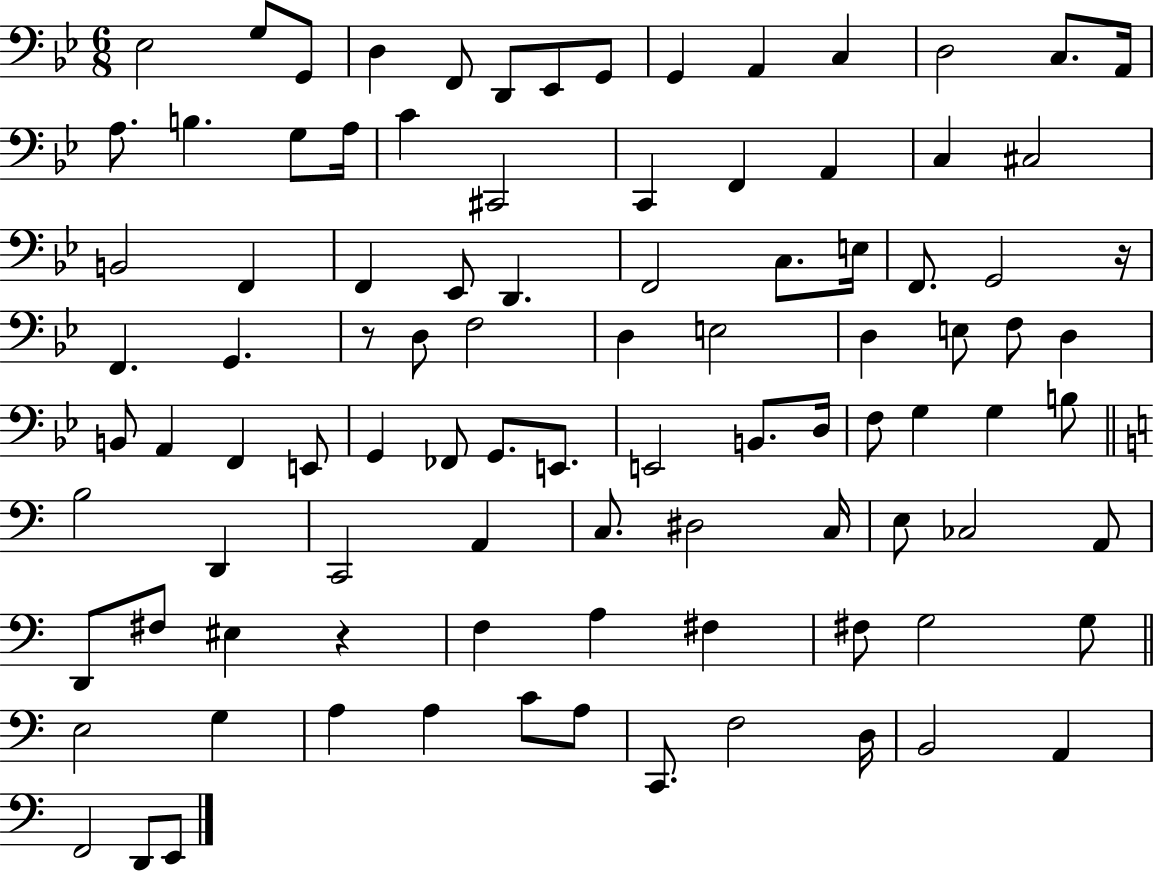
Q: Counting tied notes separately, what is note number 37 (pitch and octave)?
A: G2